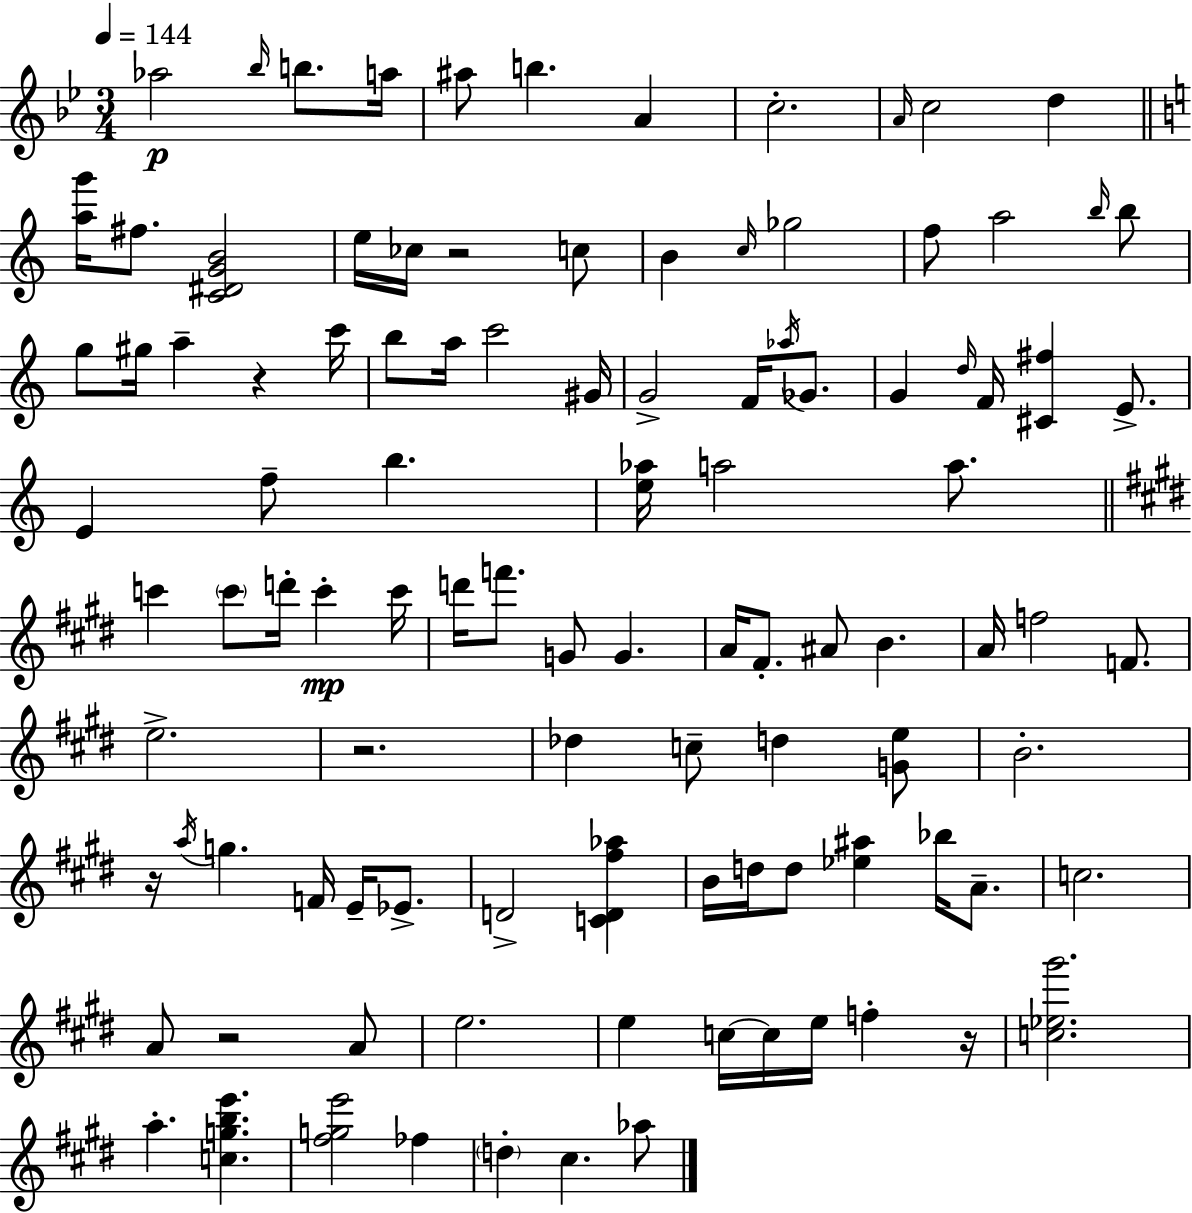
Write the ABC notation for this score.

X:1
T:
M:3/4
L:1/8
Q:1/4=144
K:Gm
!p!_a4 {b/2} =b3/2 =a/2 | ^a =b3 =A2 | .c6 | {A/2} c4 d2 ||
K:C
[ag']/2 ^f3/2 [C^DGB]4 | e/2 _c/2 z4 =c | B2 {c/2} _g4 | f a4 {b/2} b |
g ^g/2 !tenuto!a2 z2 c'/2 | b a/2 c'4 ^G/2 | !accent!G4 F/2 {/_a/2} _G3/2 | G2 {d/2} F/2 [^C^f]2 !accent!E3/2 |
E2 !tenuto!f b3 | [e_a]/2 =a4 =a3/2 ||
K:E
=c'2 =c' .=d'/2 !mp!.=c'2 =c'/2 | =d'/2 =f'3/2 =G =G3 | A/2 .F3/2 ^A B3 | A/2 =f4 =F3/2 |
!accent!e6 | z6 | _d2 !tenuto!=c =d2 [=Ge] | .B6 |
z/2 {/a/2} =g3 =F/2 !tenuto!E/2 !accent!_E3/2 | !accent!=D4 [=C=Df_a]2 | B/2 =d/2 =d [_e^a]2 _b/2 !tenuto!=A3/2 | =c6 |
A z4 A | e6 | e2 =c/2- =c/2 e/2 .=f2 z/2 | [=c_eg']6 |
.a3 [=c=gbe']3 | [f=ge']4 _f2 | .=d2 c3 _a |]